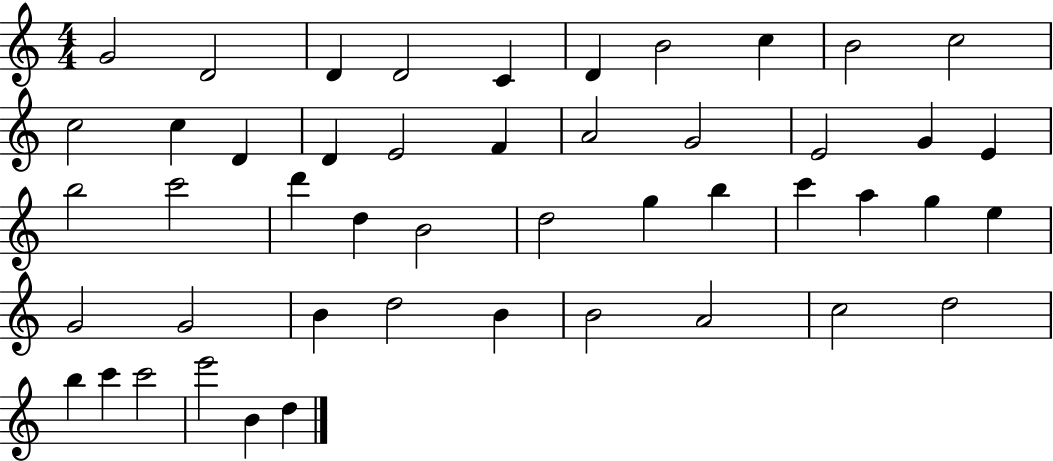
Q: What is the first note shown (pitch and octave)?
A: G4